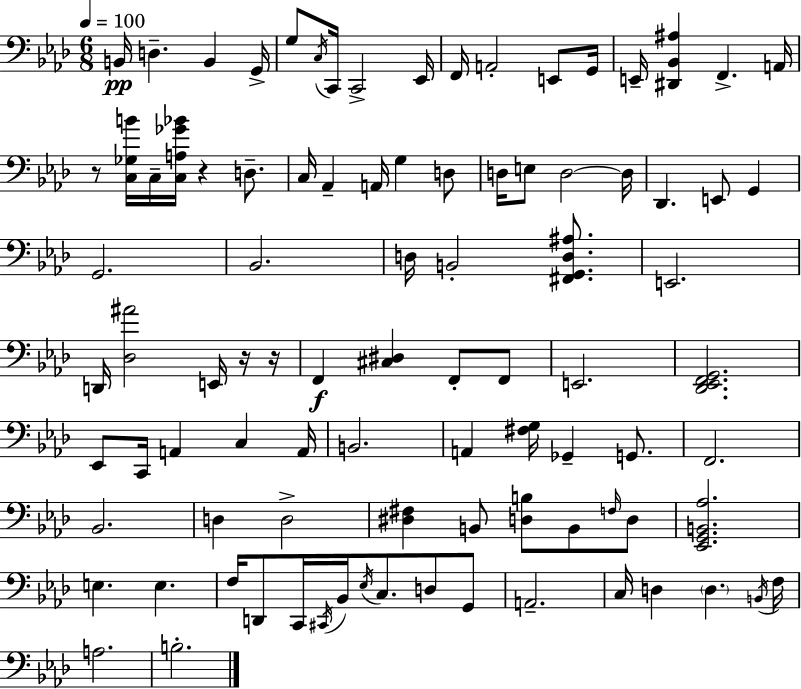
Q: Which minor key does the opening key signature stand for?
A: F minor